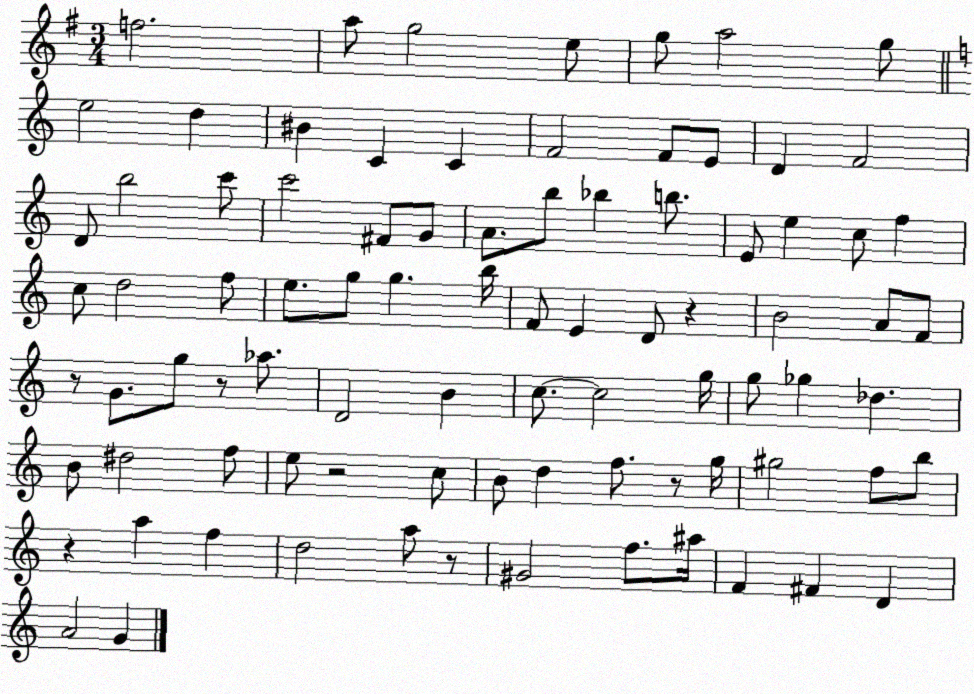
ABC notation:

X:1
T:
M:3/4
L:1/8
K:G
=f6 | a g4 e | g a4 g ||
K:C
e4 d2 | ^B2 C2 C2 | F4 F E | D2 F4 |
D b4 c' | c'4 ^F G | A3/2 b _b2 =b3/2 | E e2 c f2 |
c d4 f | e3/2 g g3 b/2 | F E2 D z2 | B4 A F |
z G3/2 g z _a3/2 | D4 B2 | c3/2- c4 g/2 | g _g2 _d3 |
B ^d4 f | e z4 c | B d2 f3/2 z g/2 | ^g4 f b |
z2 a2 f2 | d4 a z | ^G4 f3/2 ^a/2 | F2 ^F2 D2 |
A4 G2 |]